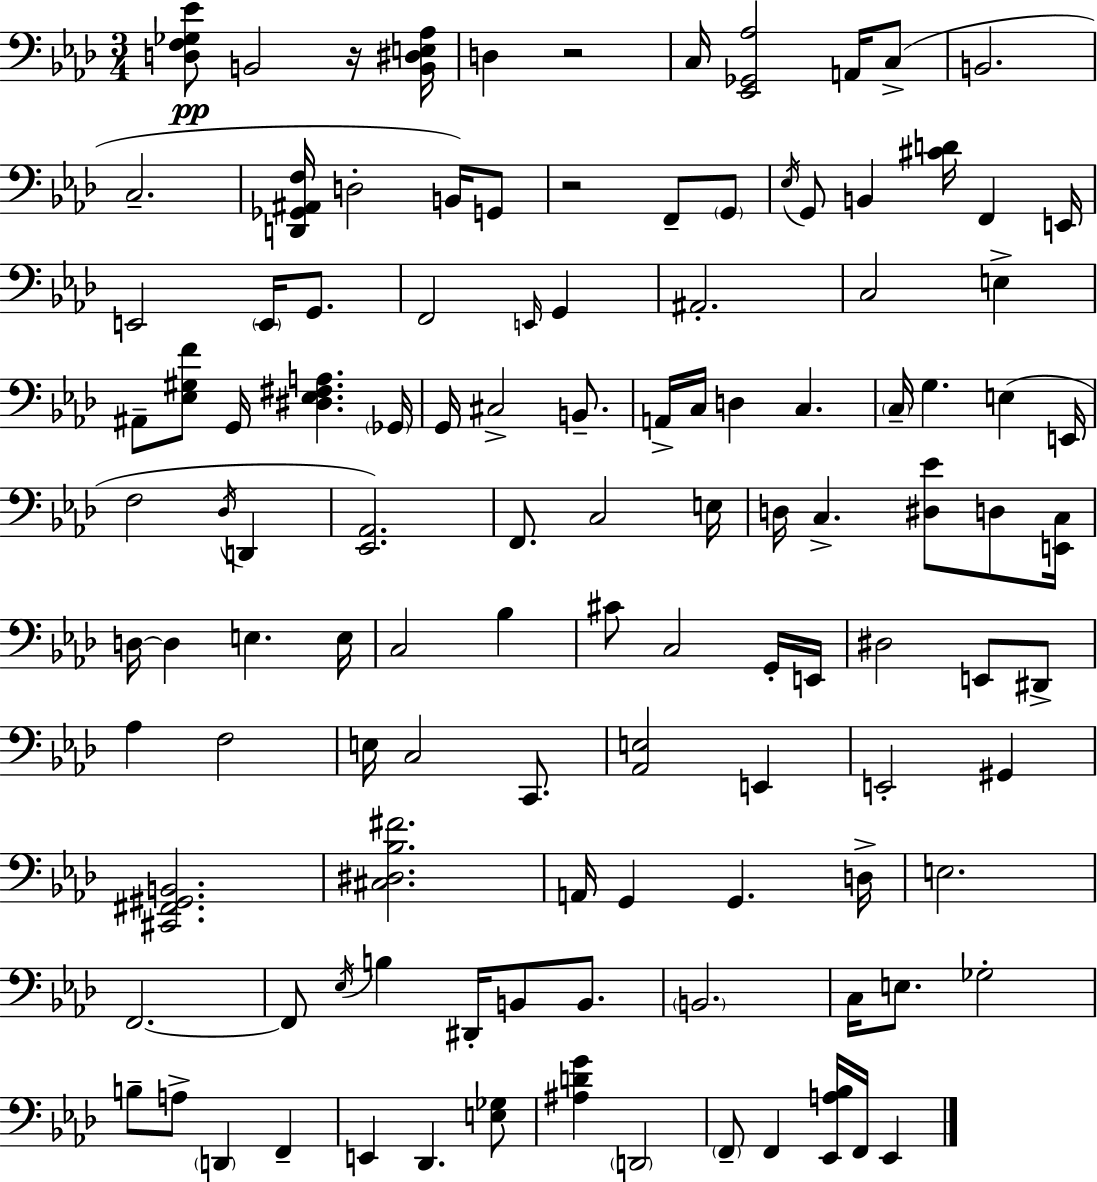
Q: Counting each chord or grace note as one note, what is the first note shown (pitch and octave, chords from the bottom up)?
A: [D3,F3,Gb3,Eb4]